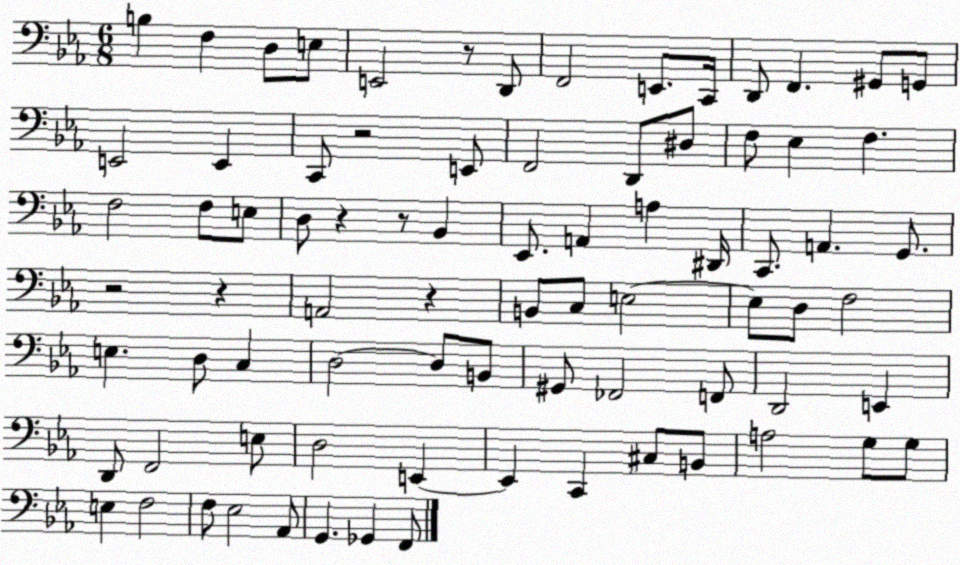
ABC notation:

X:1
T:
M:6/8
L:1/8
K:Eb clef=bass
=B,2 F,2 D, =E, | =E,,4 z D,, | F,,4 =E,,3/2 C,,/2 | D,, F,,3 ^G,, =G,, |
=E,,4 =E,,2 | C,, z4 =E,, | F,,4 D,, ^D, | F, E,2 F,3 |
F,4 F, =E, | D, z2 z B,,2 | E,,3/2 =A,,2 =A,2 ^D,,/2 | C,,3/2 =A,,3 G,,3/2 |
z4 z2 | =A,,4 z2 | =B,, C, =E,4- | =E, D, F,4 |
=E,3 D, C,2 | D,4- D, =B,, | ^G,, _F,,4 =F,, | D,,4 =E,,2 |
D,, F,,4 =E, | D,4 =E,,2- | =E,,2 C,,2 ^C, =B,, | =A,4 G, G, |
=E,2 F,4 | F, E,4 A,, | G,,3 _G,,2 F,, |]